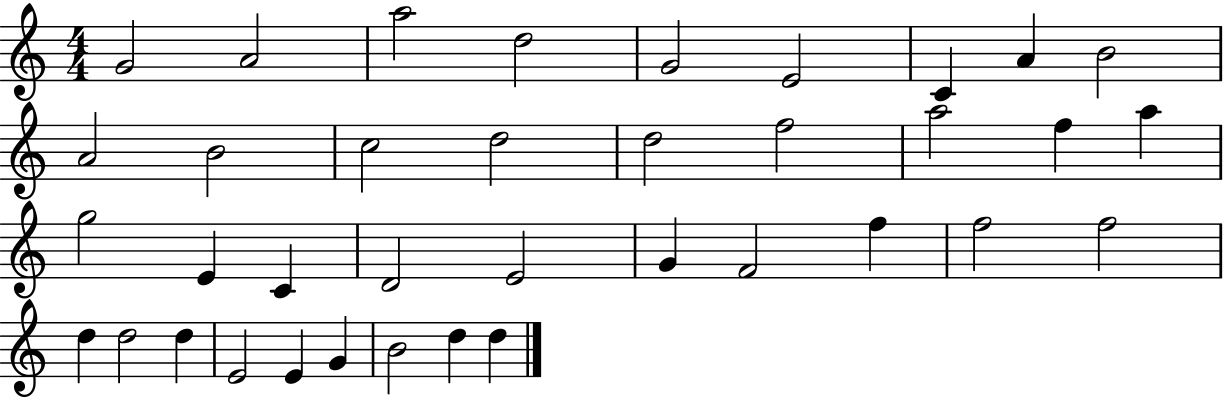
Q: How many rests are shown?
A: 0